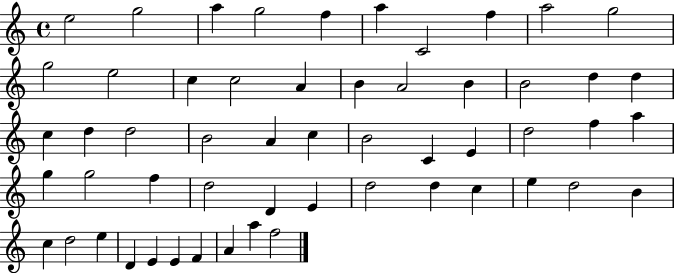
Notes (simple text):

E5/h G5/h A5/q G5/h F5/q A5/q C4/h F5/q A5/h G5/h G5/h E5/h C5/q C5/h A4/q B4/q A4/h B4/q B4/h D5/q D5/q C5/q D5/q D5/h B4/h A4/q C5/q B4/h C4/q E4/q D5/h F5/q A5/q G5/q G5/h F5/q D5/h D4/q E4/q D5/h D5/q C5/q E5/q D5/h B4/q C5/q D5/h E5/q D4/q E4/q E4/q F4/q A4/q A5/q F5/h